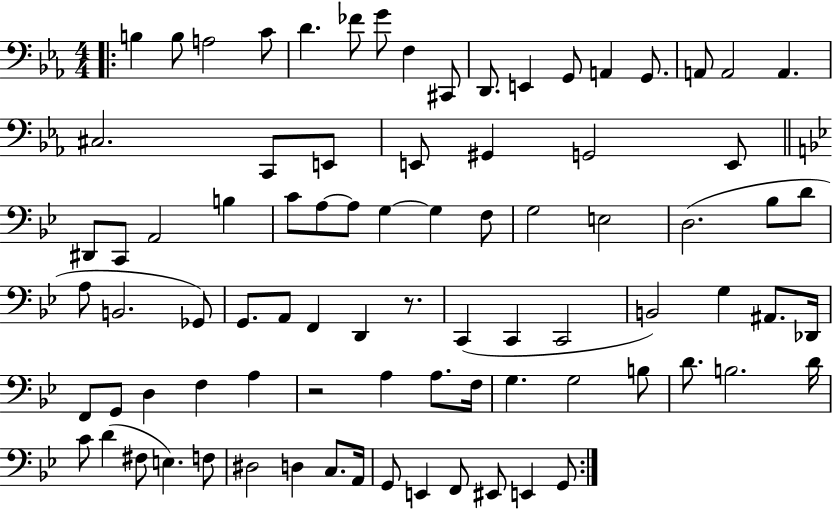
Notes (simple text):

B3/q B3/e A3/h C4/e D4/q. Fb4/e G4/e F3/q C#2/e D2/e. E2/q G2/e A2/q G2/e. A2/e A2/h A2/q. C#3/h. C2/e E2/e E2/e G#2/q G2/h E2/e D#2/e C2/e A2/h B3/q C4/e A3/e A3/e G3/q G3/q F3/e G3/h E3/h D3/h. Bb3/e D4/e A3/e B2/h. Gb2/e G2/e. A2/e F2/q D2/q R/e. C2/q C2/q C2/h B2/h G3/q A#2/e. Db2/s F2/e G2/e D3/q F3/q A3/q R/h A3/q A3/e. F3/s G3/q. G3/h B3/e D4/e. B3/h. D4/s C4/e D4/q F#3/e E3/q. F3/e D#3/h D3/q C3/e. A2/s G2/e E2/q F2/e E#2/e E2/q G2/e